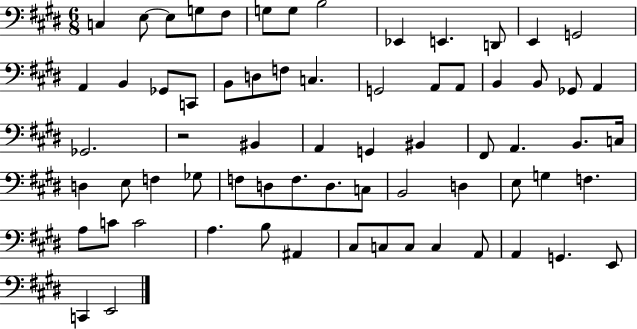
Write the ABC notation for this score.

X:1
T:
M:6/8
L:1/8
K:E clef=bass
=C,2 E,- E, =G, F, | =G, =G, B,4 | _E,,2 =E,,3 =D,, | E,,2 =G,,4 |
A,,2 B,,2 _G,, =C,, | B,, =D, =F, =C,3 | =G,,4 A,, A,, | B,,2 B,, _G,, A,,2 |
_G,,6 | z4 ^B,,2 | A,,2 =G,,2 ^B,,2 | F,, A,,3 B,,3/2 =C,/2 |
=D,2 E, =F,2 _G, | =F, =D, =F,3/2 =D,3/2 =C, | B,,4 =D,2 | E, =G,2 =F,3 |
A, =C =C4 | A,3 B, ^A,,2 | C, =C, =C, =C,2 A,, | A,,2 =G,,3 E,, |
=C,,2 E,,4 |]